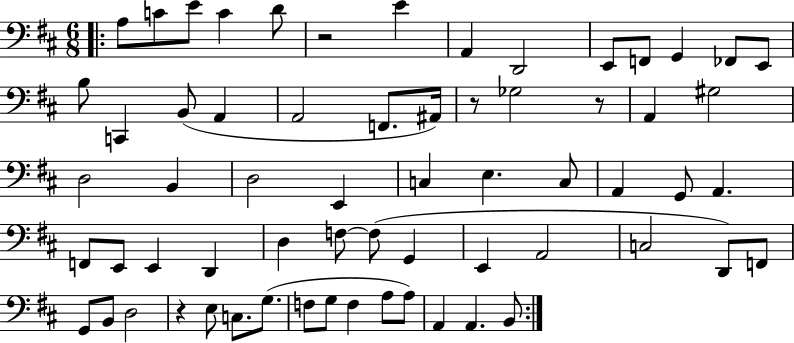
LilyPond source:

{
  \clef bass
  \numericTimeSignature
  \time 6/8
  \key d \major
  \repeat volta 2 { \bar ".|:" a8 c'8 e'8 c'4 d'8 | r2 e'4 | a,4 d,2 | e,8 f,8 g,4 fes,8 e,8 | \break b8 c,4 b,8( a,4 | a,2 f,8. ais,16) | r8 ges2 r8 | a,4 gis2 | \break d2 b,4 | d2 e,4 | c4 e4. c8 | a,4 g,8 a,4. | \break f,8 e,8 e,4 d,4 | d4 f8~ f8( g,4 | e,4 a,2 | c2 d,8) f,8 | \break g,8 b,8 d2 | r4 e8 c8. g8.( | f8 g8 f4 a8 a8) | a,4 a,4. b,8 | \break }
}